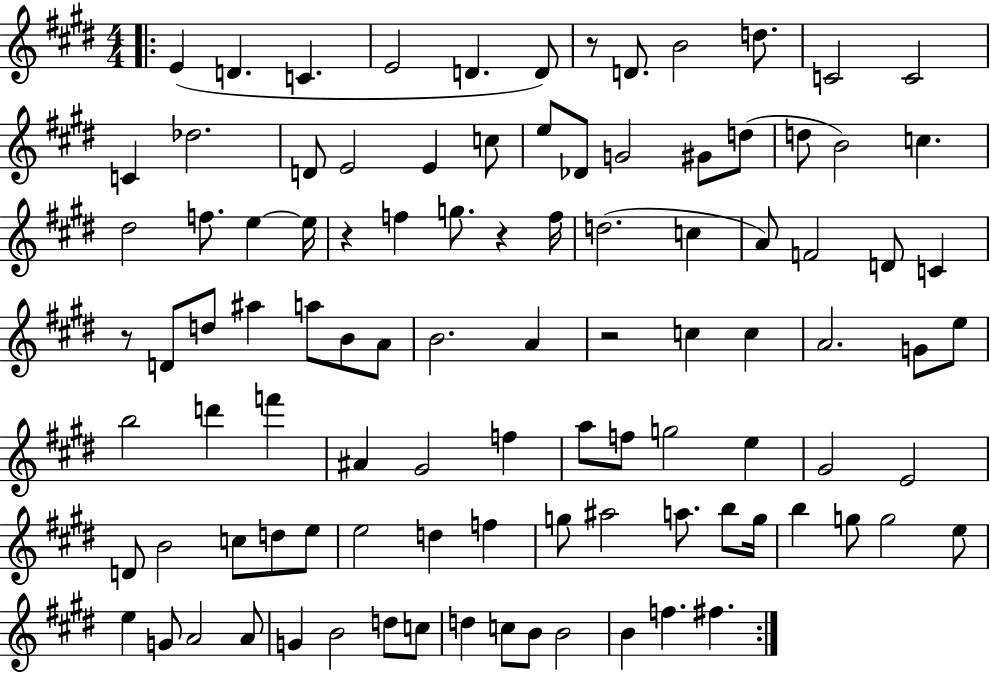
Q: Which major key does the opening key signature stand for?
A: E major